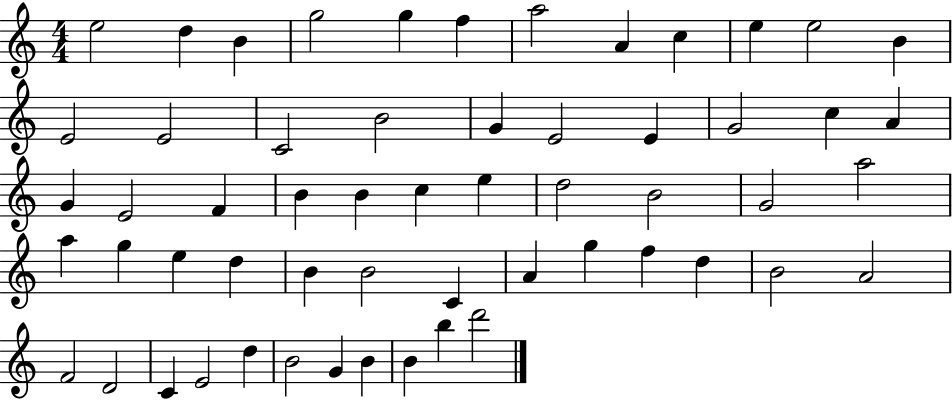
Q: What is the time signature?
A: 4/4